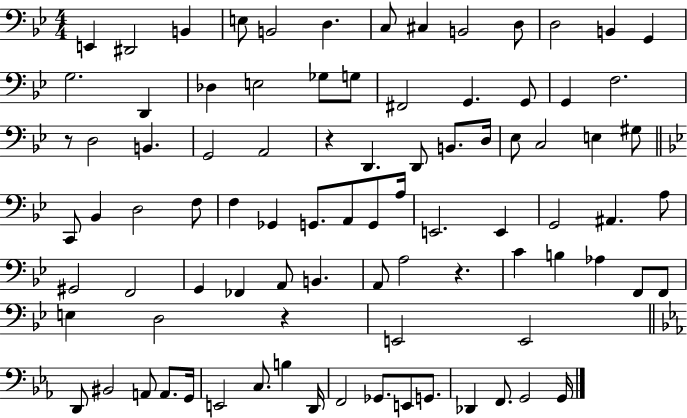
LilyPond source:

{
  \clef bass
  \numericTimeSignature
  \time 4/4
  \key bes \major
  e,4 dis,2 b,4 | e8 b,2 d4. | c8 cis4 b,2 d8 | d2 b,4 g,4 | \break g2. d,4 | des4 e2 ges8 g8 | fis,2 g,4. g,8 | g,4 f2. | \break r8 d2 b,4. | g,2 a,2 | r4 d,4. d,8 b,8. d16 | ees8 c2 e4 gis8 | \break \bar "||" \break \key bes \major c,8 bes,4 d2 f8 | f4 ges,4 g,8. a,8 g,8 a16 | e,2. e,4 | g,2 ais,4. a8 | \break gis,2 f,2 | g,4 fes,4 a,8 b,4. | a,8 a2 r4. | c'4 b4 aes4 f,8 f,8 | \break e4 d2 r4 | e,2 e,2 | \bar "||" \break \key ees \major d,8 bis,2 a,8 a,8. g,16 | e,2 c8. b4 d,16 | f,2 ges,8. e,8 g,8. | des,4 f,8. g,2 g,16 | \break \bar "|."
}